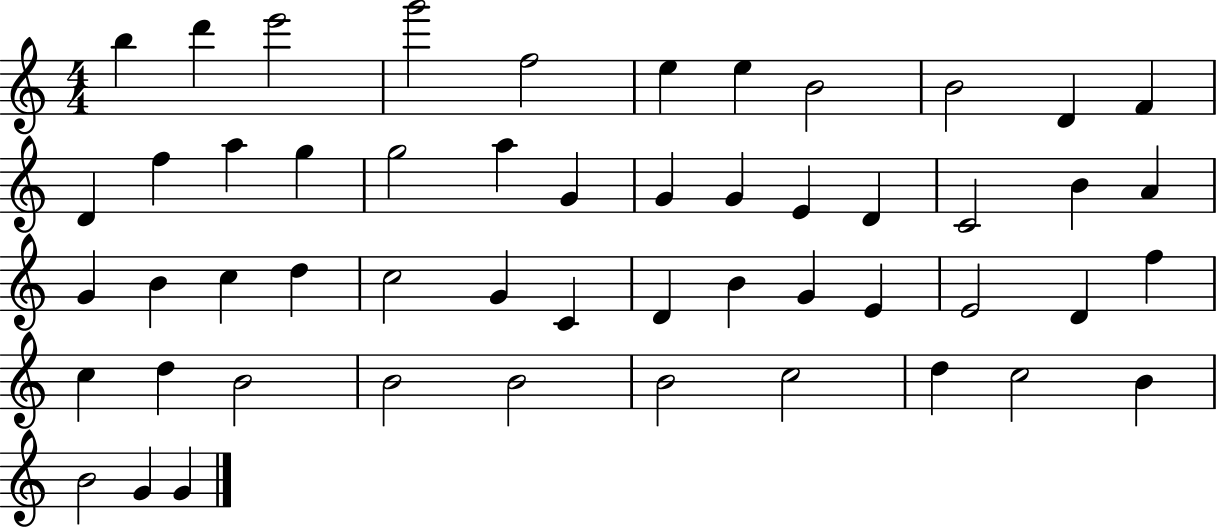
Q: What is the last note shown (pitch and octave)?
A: G4